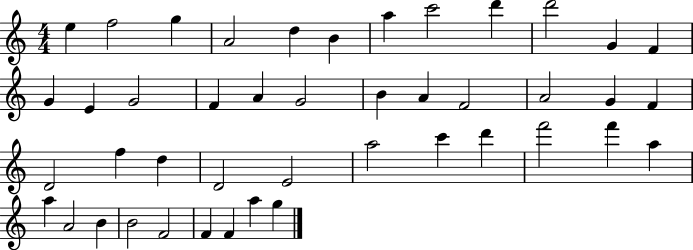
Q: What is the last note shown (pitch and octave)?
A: G5